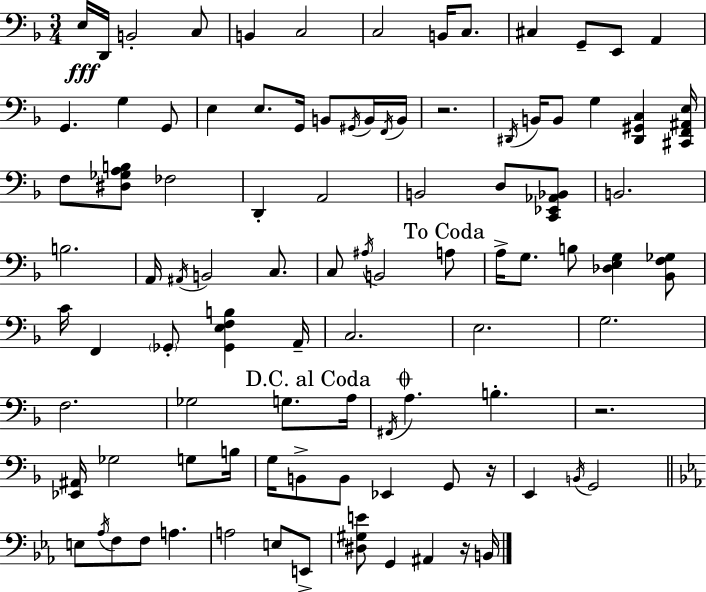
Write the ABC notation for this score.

X:1
T:
M:3/4
L:1/8
K:Dm clef=bass
!fff!E,/2 D,,/2 .=B,,4 C, | =B,,2 C,4 | C,4 =B,,/2 C,3/2 | ^C,2 !tenuto!G,, E,, A,,2 |
G,,3 G,2 G,, | E,2 E,3/2 G,,/2 =B,, {/^G,,/2} =B,,/2 {/F,,/2} =B,,/2 | z6 | {/^D,,/2} =B,,/2 =B,, G,2 [^D,,^G,,C,]2 [^C,,F,,^A,,E,]/2 |
F, [^D,_G,A,=B,] _F,4 | .D,,2 A,,4 | =B,,4 D, [C,,_E,,_A,,_B,,] | =B,,6 |
=B,6 | A,,/2 {/^A,,/2} =B,,4 C,3/2 | C, {/^A,/2} =B,,4 =A, "^To Coda"| !accent!A,/2 G,3/2 =B, [_D,E,G,]2 [_B,,F,_G,] |
C/2 F,,2 ._G,, [_G,,E,F,=B,]2 !tenuto!A,,/2 | C,6 | E,6 | G,6 |
F,6 | _G,4 =G,3/2 A,/2 "^D.C. al Coda"| {/^F,,/2} !coda!A,3 .=B,3 | z6 |
[_E,,^A,,]/2 _G,4 =G, =B,/2 | G,/2 !accent!=B,, =B,, _E,,2 G,, z/2 | E,,2 {/=B,,/2} G,,4 ||
K:Eb clef=bass
=E, {/A,/2} F, F, =A,3 | =A,4 =E, !accent!=E,, | [^D,^G,=E] =G,,2 ^A,,2 z/2 =B,,/2 |]